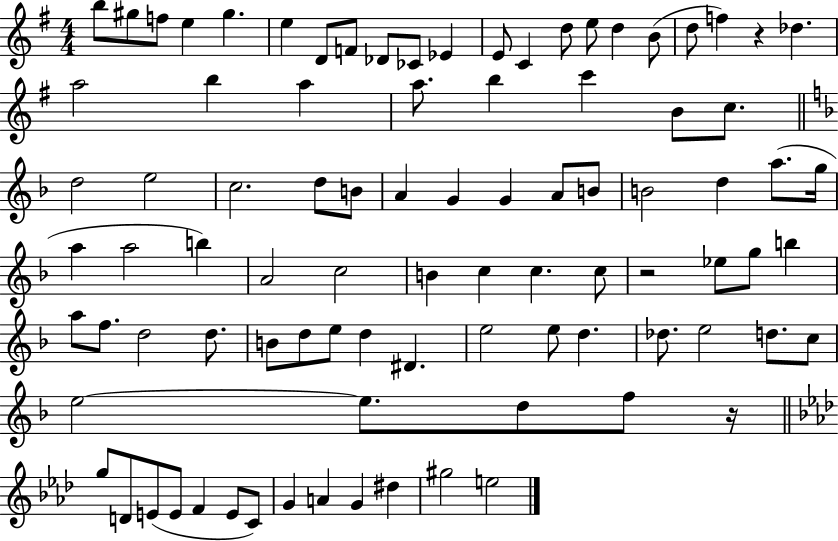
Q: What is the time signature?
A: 4/4